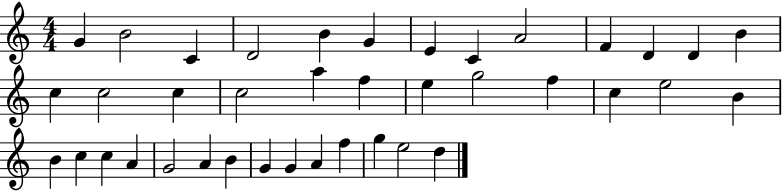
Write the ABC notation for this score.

X:1
T:
M:4/4
L:1/8
K:C
G2 B4 C2 | D4 B2 G2 | E2 C2 A4 | F2 D2 D2 B2 |
c2 c4 c2 | c4 a2 f2 | e2 g4 f2 | c2 e4 B2 |
B2 c2 c2 A2 | G4 A2 B2 | G2 G2 A2 f2 | g2 e4 d2 |]